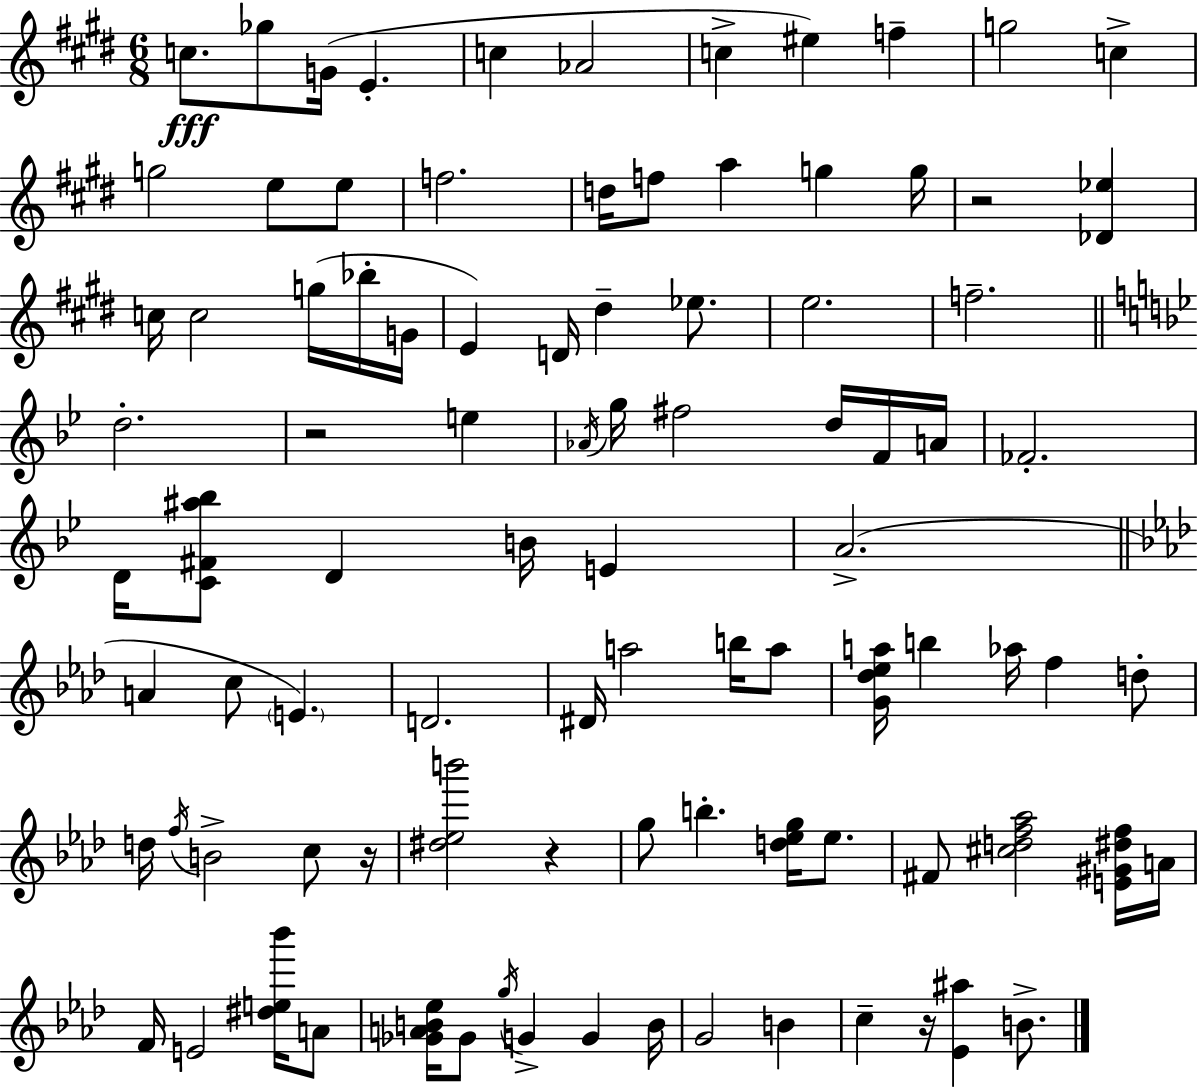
C5/e. Gb5/e G4/s E4/q. C5/q Ab4/h C5/q E#5/q F5/q G5/h C5/q G5/h E5/e E5/e F5/h. D5/s F5/e A5/q G5/q G5/s R/h [Db4,Eb5]/q C5/s C5/h G5/s Bb5/s G4/s E4/q D4/s D#5/q Eb5/e. E5/h. F5/h. D5/h. R/h E5/q {Ab4/s} G5/s F#5/h D5/s F4/s A4/s Fb4/h. D4/s [C4,F#4,A#5,Bb5]/e D4/q B4/s E4/q A4/h. A4/q C5/e E4/q. D4/h. D#4/s A5/h B5/s A5/e [G4,Db5,Eb5,A5]/s B5/q Ab5/s F5/q D5/e D5/s {F5/s} B4/h C5/e R/s [D#5,Eb5,B6]/h R/q G5/e B5/q. [D5,Eb5,G5]/s Eb5/e. F#4/e [C#5,D5,F5,Ab5]/h [E4,G#4,D#5,F5]/s A4/s F4/s E4/h [D#5,E5,Bb6]/s A4/e [Gb4,A4,B4,Eb5]/s Gb4/e {G5/s} G4/q G4/q B4/s G4/h B4/q C5/q R/s [Eb4,A#5]/q B4/e.